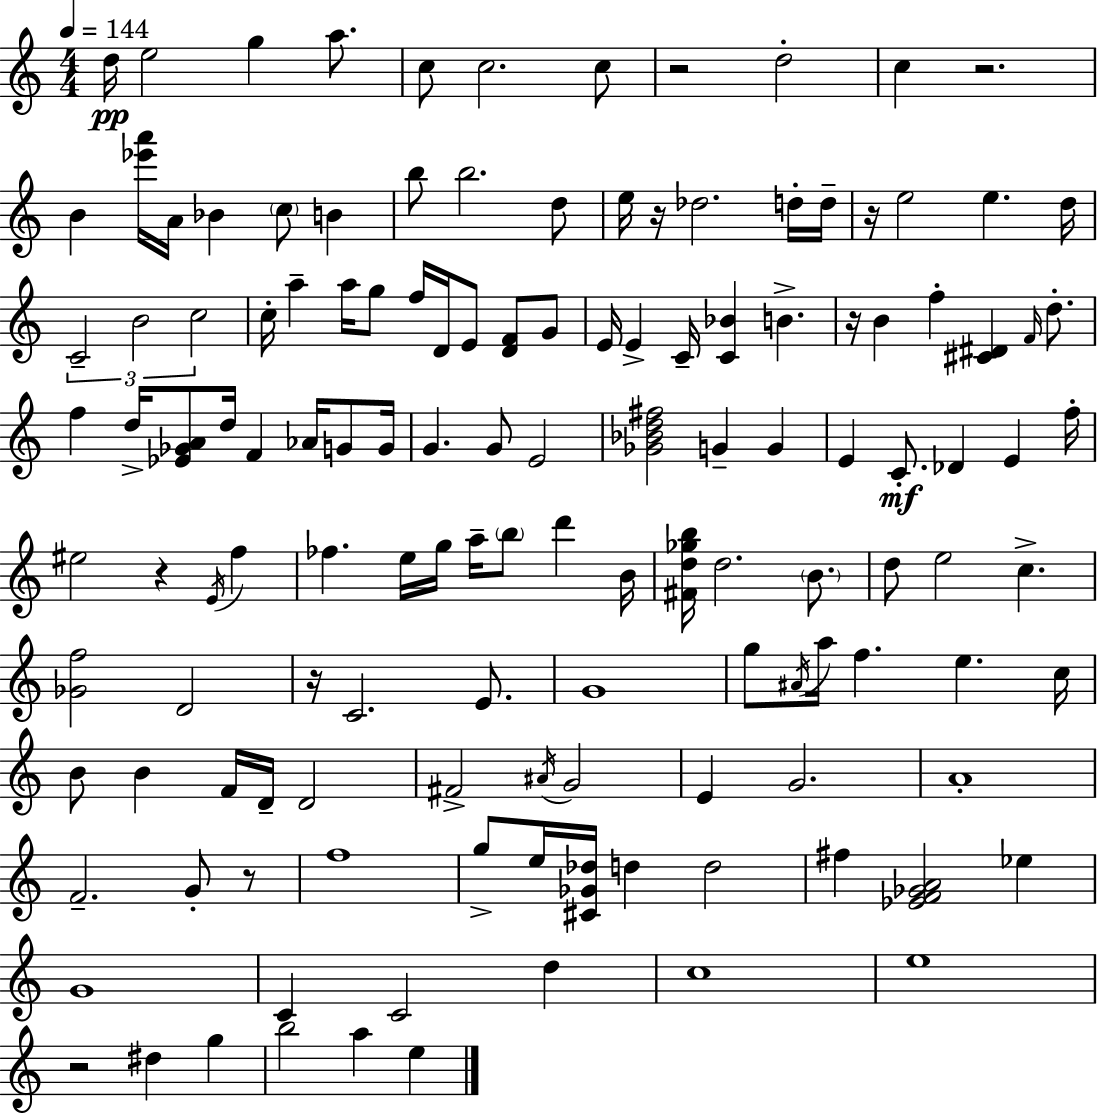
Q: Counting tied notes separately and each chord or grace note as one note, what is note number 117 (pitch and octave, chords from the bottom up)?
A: C4